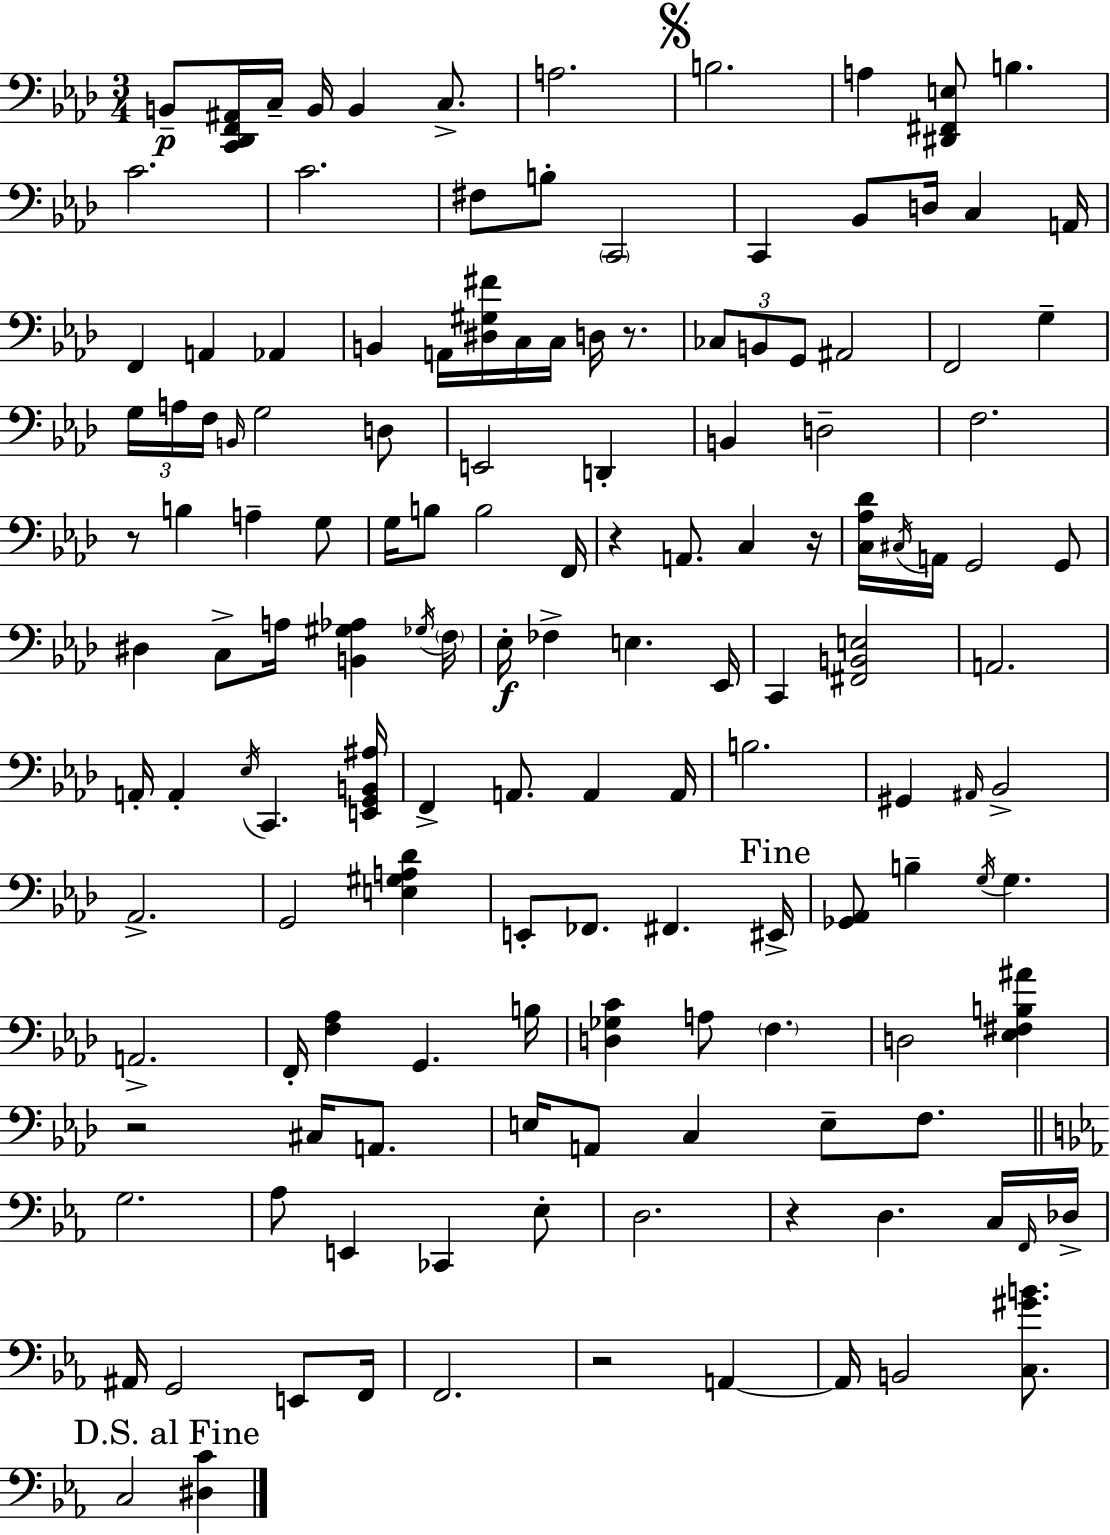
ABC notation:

X:1
T:
M:3/4
L:1/8
K:Fm clef=bass
!p!!tenuto!=B,, [C,,D,,F,,^A,,]/2 !tenuto!C,/2 =B,,/2 =B,,2 !accent!C,3/2 | =A,6 !segno!| =B,6 | =A,2 [^D,,^F,,=E,] =B,3 |
C6 | C6 | ^F, .=B, C,,4 | C,,2 B,, =D,/2 C,2 =A,,/2 |
F,,2 =A,,2 _A,,2 | =B,,2 =A,,/2 [^D,^G,^F]/2 C,/2 C,/2 =D,/2 z3/2 | (3_C, =B,, G,, ^A,,4 | F,,4 !tenuto!G,2 |
(3G,/2 =A,/2 F,/2 {=B,,/2} G,4 =D, | =E,,4 .=D,,2 | =B,,2 !tenuto!=D,4 | F,6 |
z =B,2 !tenuto!=A,2 G, | G,/2 =B, =B,4 F,,/2 | z2 =A,,3/2 C,2 z/2 | [C,A,D]/2 {/^C,/2} =A,,/2 G,,4 G,, |
^D,2 !accent!C, =A,/2 [=B,,^G,_A,]2 {/_G,/2} F,/2 | !f!.E,/2 !accent!_F,2 =E,3 _E,,/2 | C,,2 [^F,,=B,,=E,]4 | =A,,6 |
.=A,,/2 .=A,,2 {/E,/2} C,,3 [=E,,G,,=B,,^A,]/2 | !accent!F,,2 =A,,3/2 =A,,2 =A,,/2 | =B,6 | ^G,,2 {^A,,/2} !accent!B,,4 |
!accent!A,,6 | G,,4 [=E,^G,=A,D]2 | .=E,, _F,,3/2 ^F,,3 !accent!^E,,/2 "^Fine"| [_G,,A,,] !tenuto!=B,2 {/=G,/2} =G,3 |
!accent!=A,,6 | .F,,/2 [F,A,]2 G,,3 =B,/2 | [=D,_G,C]2 =A, F,3 | =D,4 [E,^F,=B,^A]2 |
z4 ^C,/2 =A,,3/2 | =E,/2 =A,, C,2 !tenuto!=E, F,3/2 ||
K:Eb clef=bass
G,6 | A, =E,,2 _C,,2 ._E, | D,6 | z2 D,3 C,/2 {F,,/2} !accent!_D,/2 |
^A,,/2 G,,4 =E,, F,,/2 | F,,6 | z4 =A,,2- | =A,,/2 =B,,4 [C,^G=B]3/2 |
C,4 [^D,C]2 "^D.S. al Fine"|]